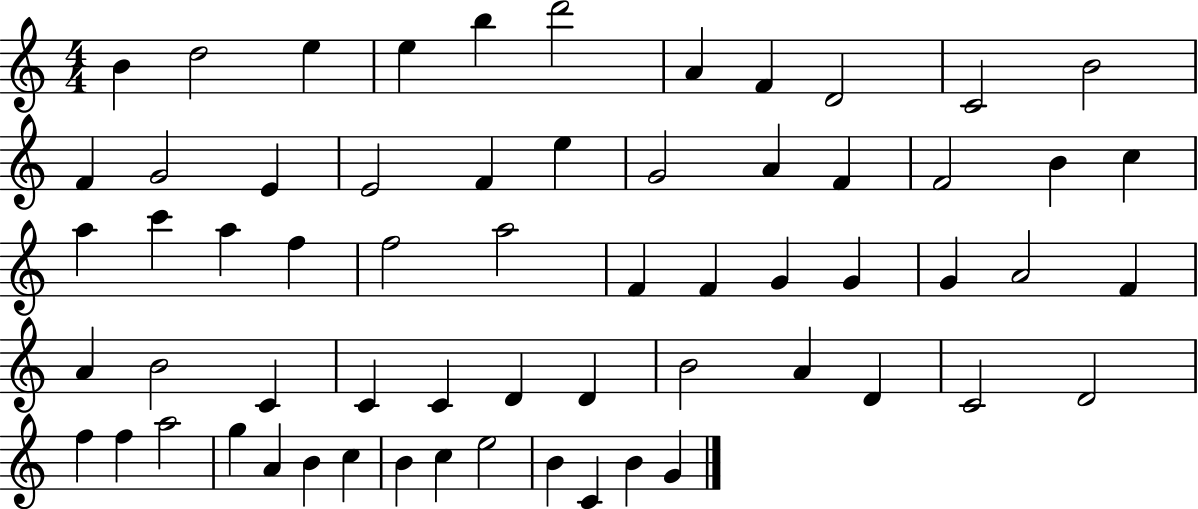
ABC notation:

X:1
T:
M:4/4
L:1/8
K:C
B2 d4 e2 | e2 b2 d'4 | A2 F2 D4 | C4 B4 |
F2 G4 E2 | E4 F2 e2 | G4 A2 F2 | F4 B2 c2 |
a2 c'2 a2 f2 | f4 a4 | F2 F2 G2 G2 | G2 A4 F2 |
A2 B4 C2 | C2 C2 D2 D2 | B4 A2 D2 | C4 D4 |
f2 f2 a4 | g2 A2 B2 c2 | B2 c2 e4 | B2 C2 B2 G2 |]